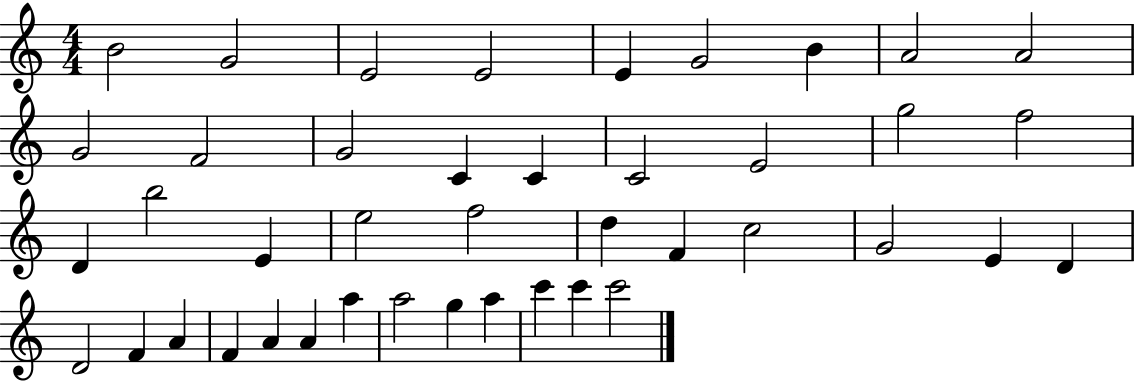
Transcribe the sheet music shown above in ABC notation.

X:1
T:
M:4/4
L:1/8
K:C
B4 G4 | E4 E4 | E2 G4 B2 | A4 A4 |
G4 F4 | G4 C2 C2 | C4 E4 | g4 f4 |
D2 b4 E2 | e4 f4 | d2 F2 c4 | G4 E2 D2 |
D4 F2 A2 | F2 A2 A2 a2 | a4 g2 a2 | c'2 c'2 c'4 |]